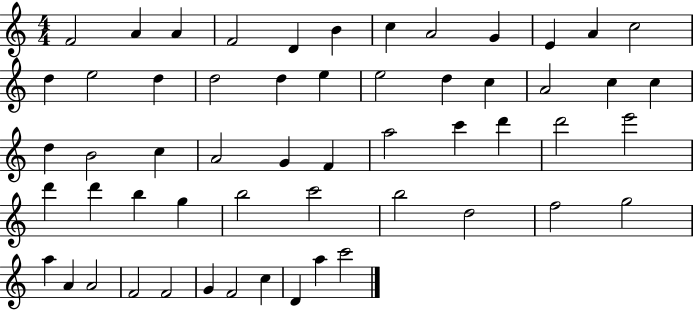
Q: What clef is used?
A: treble